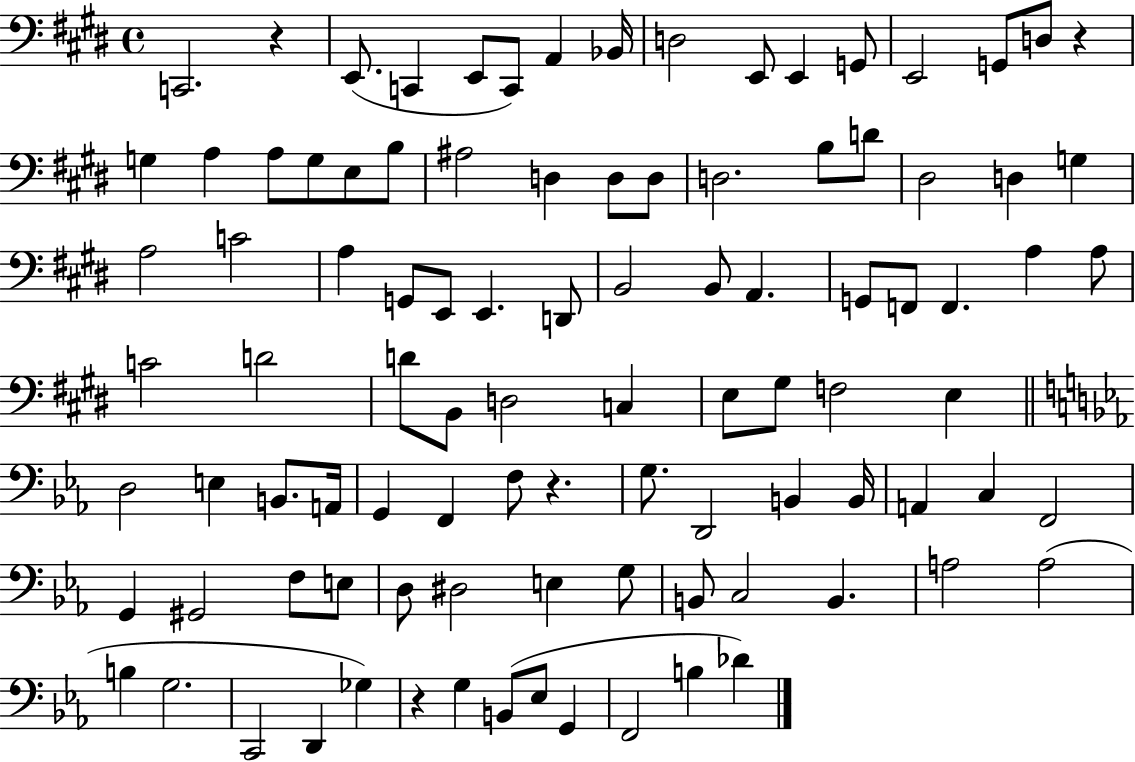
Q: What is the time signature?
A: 4/4